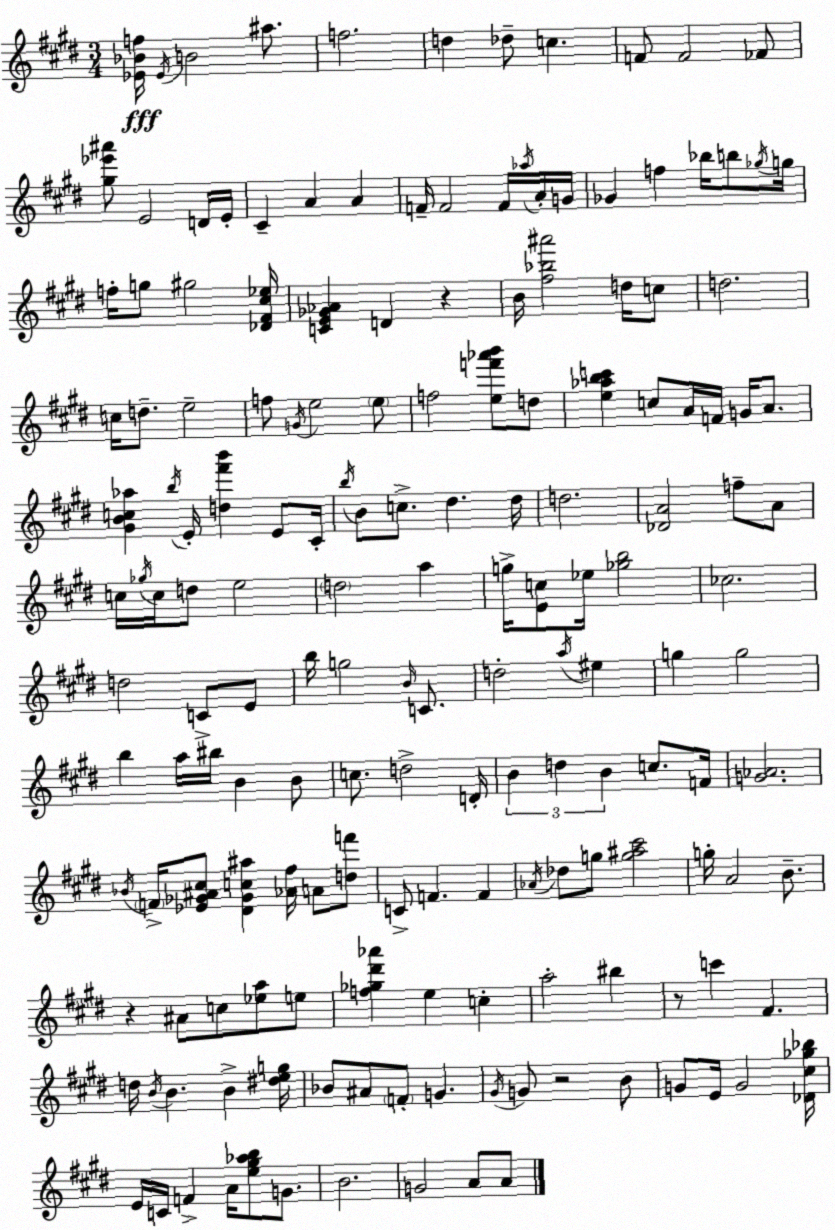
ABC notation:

X:1
T:
M:3/4
L:1/8
K:E
!fff![_E_B=f]/2 {/_E/2} =B4 ^a3/2 | =f6 | =d2 !tenuto!_d =c3 | =F =F4 _F |
[g_e'^a'] =E4 =D/2 .=E/2 | !tenuto!C2 A2 A2 | !tenuto!=F/2 =F4 =F/2 {/_a/2} .=A/2 =G/2 | _G2 =f2 _b/2 =b {/_g/2} =g/2 |
.=f/2 =g ^g4 [_D^Fc_e]/2 | [=CE_G_A]2 =D2 z2 | B/2 [f_b^a']4 =d/2 =c | =d6 |
=c/2 !tenuto!=d3/2 !tenuto!e4 | =f {/=G/2} e4 e | =f4 [e=f'_a'b'] =d | [e_ab=c']2 =c =A/2 =F/2 =G/2 =A3/2 |
[GB=c_a]2 {/b/2} .E/2 [=df'b']2 E .^C/2 | {/b/2} B !accent!=c3/2 d3 d/2 | =d6 | [_DA]4 !tenuto!=f A |
=c/2 {/_g/2} =c/2 =d e4 | =d4 a2 | !accent!=g/2 [E=c] _e/2 [_gb]4 | _c6 |
=d4 !accent!=C E | b/2 =g4 {B/2} =C3/2 | .=d4 {/a/2} ^e2 | =g2 =g4 |
b2 a/2 ^b/2 =B2 =B | =c3/2 !accent!=d4 .=D/2 | (3B2 =d2 B2 =c3/2 =F/2 | [=G_A]6 |
{/_B/2} !accent!=F/2 [_E_G^Ac] [D_G=c^a]2 [_A^f]/2 =A [=d=f'] | !accent!=C =F3 =F2 | {/_A/2} _d =g [=g^ac']4 | .=g/2 A4 !tenuto!B3/2 |
z2 ^A =c [_e=a] =e | [=f_gd'_a']2 e2 .=c2 | .a4 ^b2 | z =c'2 F3 |
=d/2 {/B/2} B3 !accent!B2 [^de=g]/2 | _B ^A .=F =G3 | {/G/2} =G z4 B | =G E/2 =G4 [_Dc_g_b]/2 |
E/2 =C/2 !accent!=F2 A/2 [eg_ab] =G3/2 | B6 | =G4 A A |]